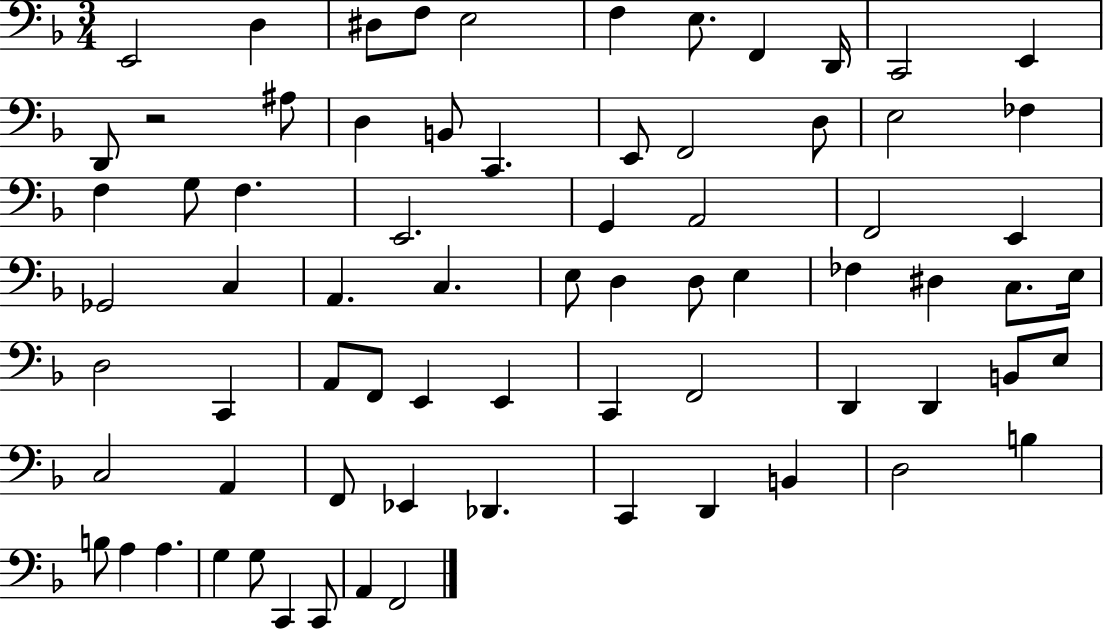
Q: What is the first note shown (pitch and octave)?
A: E2